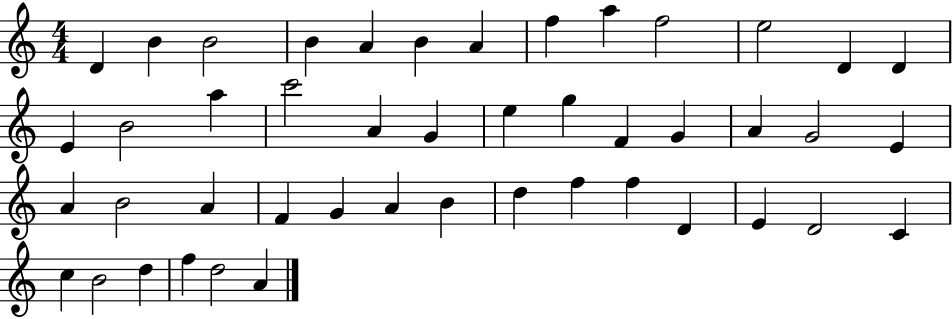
{
  \clef treble
  \numericTimeSignature
  \time 4/4
  \key c \major
  d'4 b'4 b'2 | b'4 a'4 b'4 a'4 | f''4 a''4 f''2 | e''2 d'4 d'4 | \break e'4 b'2 a''4 | c'''2 a'4 g'4 | e''4 g''4 f'4 g'4 | a'4 g'2 e'4 | \break a'4 b'2 a'4 | f'4 g'4 a'4 b'4 | d''4 f''4 f''4 d'4 | e'4 d'2 c'4 | \break c''4 b'2 d''4 | f''4 d''2 a'4 | \bar "|."
}